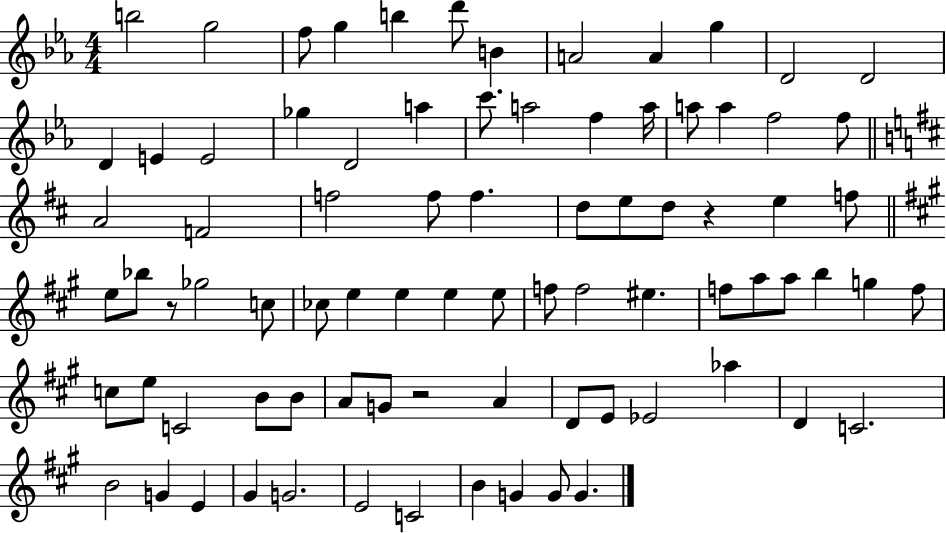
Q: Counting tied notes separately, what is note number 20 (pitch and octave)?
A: A5